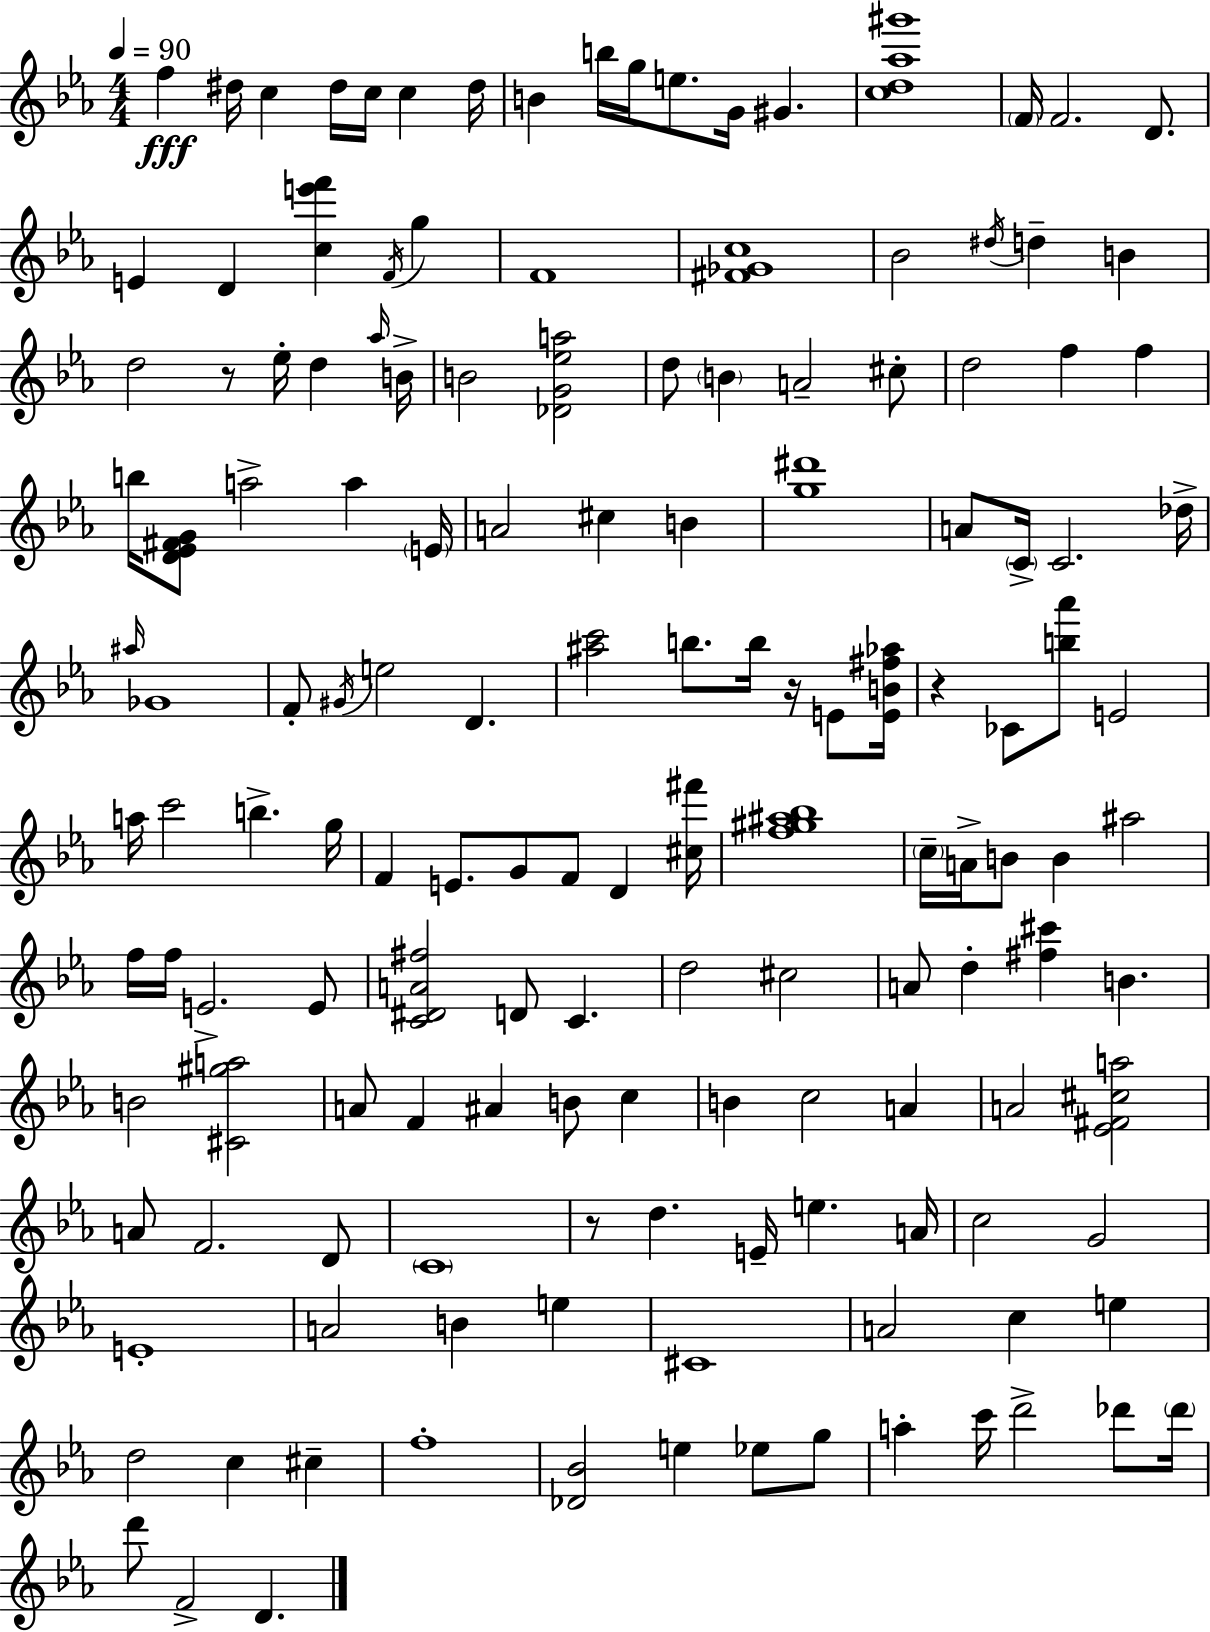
{
  \clef treble
  \numericTimeSignature
  \time 4/4
  \key ees \major
  \tempo 4 = 90
  f''4\fff dis''16 c''4 dis''16 c''16 c''4 dis''16 | b'4 b''16 g''16 e''8. g'16 gis'4. | <c'' d'' aes'' gis'''>1 | \parenthesize f'16 f'2. d'8. | \break e'4 d'4 <c'' e''' f'''>4 \acciaccatura { f'16 } g''4 | f'1 | <fis' ges' c''>1 | bes'2 \acciaccatura { dis''16 } d''4-- b'4 | \break d''2 r8 ees''16-. d''4 \grace { aes''16 } b'16-> | b'2 <des' g' ees'' a''>2 | d''8 \parenthesize b'4 a'2-- cis''8-. | d''2 f''4 f''4 | \break b''16 <d' ees' fis' g'>8 a''2-> a''4 \parenthesize e'16 | a'2 cis''4 b'4 | <g'' dis'''>1 | a'8 \parenthesize c'16-> c'2. des''16-> | \break \grace { ais''16 } ges'1 | f'8-. \acciaccatura { gis'16 } e''2 d'4. | <ais'' c'''>2 b''8. b''16 r16 e'8 <e' b' fis'' aes''>16 | r4 ces'8 <b'' aes'''>8 e'2 | \break a''16 c'''2 b''4.-> g''16 | f'4 e'8. g'8 f'8 d'4 <cis'' fis'''>16 | <f'' gis'' ais'' bes''>1 | \parenthesize c''16-- a'16-> b'8 b'4 ais''2 | \break f''16 f''16 e'2.-> e'8 | <c' dis' a' fis''>2 d'8 c'4. | d''2 cis''2 | a'8 d''4-. <fis'' cis'''>4 b'4. | \break b'2 <cis' gis'' a''>2 | a'8 f'4 ais'4 b'8 c''4 | b'4 c''2 a'4 | a'2 <ees' fis' cis'' a''>2 | \break a'8 f'2. d'8 | \parenthesize c'1 | r8 d''4. e'16-- e''4. a'16 | c''2 g'2 | \break e'1-. | a'2 b'4 e''4 | cis'1 | a'2 c''4 e''4 | \break d''2 c''4 cis''4-- | f''1-. | <des' bes'>2 e''4 ees''8 g''8 | a''4-. c'''16 d'''2-> des'''8 \parenthesize des'''16 | \break d'''8 f'2-> d'4. | \bar "|."
}